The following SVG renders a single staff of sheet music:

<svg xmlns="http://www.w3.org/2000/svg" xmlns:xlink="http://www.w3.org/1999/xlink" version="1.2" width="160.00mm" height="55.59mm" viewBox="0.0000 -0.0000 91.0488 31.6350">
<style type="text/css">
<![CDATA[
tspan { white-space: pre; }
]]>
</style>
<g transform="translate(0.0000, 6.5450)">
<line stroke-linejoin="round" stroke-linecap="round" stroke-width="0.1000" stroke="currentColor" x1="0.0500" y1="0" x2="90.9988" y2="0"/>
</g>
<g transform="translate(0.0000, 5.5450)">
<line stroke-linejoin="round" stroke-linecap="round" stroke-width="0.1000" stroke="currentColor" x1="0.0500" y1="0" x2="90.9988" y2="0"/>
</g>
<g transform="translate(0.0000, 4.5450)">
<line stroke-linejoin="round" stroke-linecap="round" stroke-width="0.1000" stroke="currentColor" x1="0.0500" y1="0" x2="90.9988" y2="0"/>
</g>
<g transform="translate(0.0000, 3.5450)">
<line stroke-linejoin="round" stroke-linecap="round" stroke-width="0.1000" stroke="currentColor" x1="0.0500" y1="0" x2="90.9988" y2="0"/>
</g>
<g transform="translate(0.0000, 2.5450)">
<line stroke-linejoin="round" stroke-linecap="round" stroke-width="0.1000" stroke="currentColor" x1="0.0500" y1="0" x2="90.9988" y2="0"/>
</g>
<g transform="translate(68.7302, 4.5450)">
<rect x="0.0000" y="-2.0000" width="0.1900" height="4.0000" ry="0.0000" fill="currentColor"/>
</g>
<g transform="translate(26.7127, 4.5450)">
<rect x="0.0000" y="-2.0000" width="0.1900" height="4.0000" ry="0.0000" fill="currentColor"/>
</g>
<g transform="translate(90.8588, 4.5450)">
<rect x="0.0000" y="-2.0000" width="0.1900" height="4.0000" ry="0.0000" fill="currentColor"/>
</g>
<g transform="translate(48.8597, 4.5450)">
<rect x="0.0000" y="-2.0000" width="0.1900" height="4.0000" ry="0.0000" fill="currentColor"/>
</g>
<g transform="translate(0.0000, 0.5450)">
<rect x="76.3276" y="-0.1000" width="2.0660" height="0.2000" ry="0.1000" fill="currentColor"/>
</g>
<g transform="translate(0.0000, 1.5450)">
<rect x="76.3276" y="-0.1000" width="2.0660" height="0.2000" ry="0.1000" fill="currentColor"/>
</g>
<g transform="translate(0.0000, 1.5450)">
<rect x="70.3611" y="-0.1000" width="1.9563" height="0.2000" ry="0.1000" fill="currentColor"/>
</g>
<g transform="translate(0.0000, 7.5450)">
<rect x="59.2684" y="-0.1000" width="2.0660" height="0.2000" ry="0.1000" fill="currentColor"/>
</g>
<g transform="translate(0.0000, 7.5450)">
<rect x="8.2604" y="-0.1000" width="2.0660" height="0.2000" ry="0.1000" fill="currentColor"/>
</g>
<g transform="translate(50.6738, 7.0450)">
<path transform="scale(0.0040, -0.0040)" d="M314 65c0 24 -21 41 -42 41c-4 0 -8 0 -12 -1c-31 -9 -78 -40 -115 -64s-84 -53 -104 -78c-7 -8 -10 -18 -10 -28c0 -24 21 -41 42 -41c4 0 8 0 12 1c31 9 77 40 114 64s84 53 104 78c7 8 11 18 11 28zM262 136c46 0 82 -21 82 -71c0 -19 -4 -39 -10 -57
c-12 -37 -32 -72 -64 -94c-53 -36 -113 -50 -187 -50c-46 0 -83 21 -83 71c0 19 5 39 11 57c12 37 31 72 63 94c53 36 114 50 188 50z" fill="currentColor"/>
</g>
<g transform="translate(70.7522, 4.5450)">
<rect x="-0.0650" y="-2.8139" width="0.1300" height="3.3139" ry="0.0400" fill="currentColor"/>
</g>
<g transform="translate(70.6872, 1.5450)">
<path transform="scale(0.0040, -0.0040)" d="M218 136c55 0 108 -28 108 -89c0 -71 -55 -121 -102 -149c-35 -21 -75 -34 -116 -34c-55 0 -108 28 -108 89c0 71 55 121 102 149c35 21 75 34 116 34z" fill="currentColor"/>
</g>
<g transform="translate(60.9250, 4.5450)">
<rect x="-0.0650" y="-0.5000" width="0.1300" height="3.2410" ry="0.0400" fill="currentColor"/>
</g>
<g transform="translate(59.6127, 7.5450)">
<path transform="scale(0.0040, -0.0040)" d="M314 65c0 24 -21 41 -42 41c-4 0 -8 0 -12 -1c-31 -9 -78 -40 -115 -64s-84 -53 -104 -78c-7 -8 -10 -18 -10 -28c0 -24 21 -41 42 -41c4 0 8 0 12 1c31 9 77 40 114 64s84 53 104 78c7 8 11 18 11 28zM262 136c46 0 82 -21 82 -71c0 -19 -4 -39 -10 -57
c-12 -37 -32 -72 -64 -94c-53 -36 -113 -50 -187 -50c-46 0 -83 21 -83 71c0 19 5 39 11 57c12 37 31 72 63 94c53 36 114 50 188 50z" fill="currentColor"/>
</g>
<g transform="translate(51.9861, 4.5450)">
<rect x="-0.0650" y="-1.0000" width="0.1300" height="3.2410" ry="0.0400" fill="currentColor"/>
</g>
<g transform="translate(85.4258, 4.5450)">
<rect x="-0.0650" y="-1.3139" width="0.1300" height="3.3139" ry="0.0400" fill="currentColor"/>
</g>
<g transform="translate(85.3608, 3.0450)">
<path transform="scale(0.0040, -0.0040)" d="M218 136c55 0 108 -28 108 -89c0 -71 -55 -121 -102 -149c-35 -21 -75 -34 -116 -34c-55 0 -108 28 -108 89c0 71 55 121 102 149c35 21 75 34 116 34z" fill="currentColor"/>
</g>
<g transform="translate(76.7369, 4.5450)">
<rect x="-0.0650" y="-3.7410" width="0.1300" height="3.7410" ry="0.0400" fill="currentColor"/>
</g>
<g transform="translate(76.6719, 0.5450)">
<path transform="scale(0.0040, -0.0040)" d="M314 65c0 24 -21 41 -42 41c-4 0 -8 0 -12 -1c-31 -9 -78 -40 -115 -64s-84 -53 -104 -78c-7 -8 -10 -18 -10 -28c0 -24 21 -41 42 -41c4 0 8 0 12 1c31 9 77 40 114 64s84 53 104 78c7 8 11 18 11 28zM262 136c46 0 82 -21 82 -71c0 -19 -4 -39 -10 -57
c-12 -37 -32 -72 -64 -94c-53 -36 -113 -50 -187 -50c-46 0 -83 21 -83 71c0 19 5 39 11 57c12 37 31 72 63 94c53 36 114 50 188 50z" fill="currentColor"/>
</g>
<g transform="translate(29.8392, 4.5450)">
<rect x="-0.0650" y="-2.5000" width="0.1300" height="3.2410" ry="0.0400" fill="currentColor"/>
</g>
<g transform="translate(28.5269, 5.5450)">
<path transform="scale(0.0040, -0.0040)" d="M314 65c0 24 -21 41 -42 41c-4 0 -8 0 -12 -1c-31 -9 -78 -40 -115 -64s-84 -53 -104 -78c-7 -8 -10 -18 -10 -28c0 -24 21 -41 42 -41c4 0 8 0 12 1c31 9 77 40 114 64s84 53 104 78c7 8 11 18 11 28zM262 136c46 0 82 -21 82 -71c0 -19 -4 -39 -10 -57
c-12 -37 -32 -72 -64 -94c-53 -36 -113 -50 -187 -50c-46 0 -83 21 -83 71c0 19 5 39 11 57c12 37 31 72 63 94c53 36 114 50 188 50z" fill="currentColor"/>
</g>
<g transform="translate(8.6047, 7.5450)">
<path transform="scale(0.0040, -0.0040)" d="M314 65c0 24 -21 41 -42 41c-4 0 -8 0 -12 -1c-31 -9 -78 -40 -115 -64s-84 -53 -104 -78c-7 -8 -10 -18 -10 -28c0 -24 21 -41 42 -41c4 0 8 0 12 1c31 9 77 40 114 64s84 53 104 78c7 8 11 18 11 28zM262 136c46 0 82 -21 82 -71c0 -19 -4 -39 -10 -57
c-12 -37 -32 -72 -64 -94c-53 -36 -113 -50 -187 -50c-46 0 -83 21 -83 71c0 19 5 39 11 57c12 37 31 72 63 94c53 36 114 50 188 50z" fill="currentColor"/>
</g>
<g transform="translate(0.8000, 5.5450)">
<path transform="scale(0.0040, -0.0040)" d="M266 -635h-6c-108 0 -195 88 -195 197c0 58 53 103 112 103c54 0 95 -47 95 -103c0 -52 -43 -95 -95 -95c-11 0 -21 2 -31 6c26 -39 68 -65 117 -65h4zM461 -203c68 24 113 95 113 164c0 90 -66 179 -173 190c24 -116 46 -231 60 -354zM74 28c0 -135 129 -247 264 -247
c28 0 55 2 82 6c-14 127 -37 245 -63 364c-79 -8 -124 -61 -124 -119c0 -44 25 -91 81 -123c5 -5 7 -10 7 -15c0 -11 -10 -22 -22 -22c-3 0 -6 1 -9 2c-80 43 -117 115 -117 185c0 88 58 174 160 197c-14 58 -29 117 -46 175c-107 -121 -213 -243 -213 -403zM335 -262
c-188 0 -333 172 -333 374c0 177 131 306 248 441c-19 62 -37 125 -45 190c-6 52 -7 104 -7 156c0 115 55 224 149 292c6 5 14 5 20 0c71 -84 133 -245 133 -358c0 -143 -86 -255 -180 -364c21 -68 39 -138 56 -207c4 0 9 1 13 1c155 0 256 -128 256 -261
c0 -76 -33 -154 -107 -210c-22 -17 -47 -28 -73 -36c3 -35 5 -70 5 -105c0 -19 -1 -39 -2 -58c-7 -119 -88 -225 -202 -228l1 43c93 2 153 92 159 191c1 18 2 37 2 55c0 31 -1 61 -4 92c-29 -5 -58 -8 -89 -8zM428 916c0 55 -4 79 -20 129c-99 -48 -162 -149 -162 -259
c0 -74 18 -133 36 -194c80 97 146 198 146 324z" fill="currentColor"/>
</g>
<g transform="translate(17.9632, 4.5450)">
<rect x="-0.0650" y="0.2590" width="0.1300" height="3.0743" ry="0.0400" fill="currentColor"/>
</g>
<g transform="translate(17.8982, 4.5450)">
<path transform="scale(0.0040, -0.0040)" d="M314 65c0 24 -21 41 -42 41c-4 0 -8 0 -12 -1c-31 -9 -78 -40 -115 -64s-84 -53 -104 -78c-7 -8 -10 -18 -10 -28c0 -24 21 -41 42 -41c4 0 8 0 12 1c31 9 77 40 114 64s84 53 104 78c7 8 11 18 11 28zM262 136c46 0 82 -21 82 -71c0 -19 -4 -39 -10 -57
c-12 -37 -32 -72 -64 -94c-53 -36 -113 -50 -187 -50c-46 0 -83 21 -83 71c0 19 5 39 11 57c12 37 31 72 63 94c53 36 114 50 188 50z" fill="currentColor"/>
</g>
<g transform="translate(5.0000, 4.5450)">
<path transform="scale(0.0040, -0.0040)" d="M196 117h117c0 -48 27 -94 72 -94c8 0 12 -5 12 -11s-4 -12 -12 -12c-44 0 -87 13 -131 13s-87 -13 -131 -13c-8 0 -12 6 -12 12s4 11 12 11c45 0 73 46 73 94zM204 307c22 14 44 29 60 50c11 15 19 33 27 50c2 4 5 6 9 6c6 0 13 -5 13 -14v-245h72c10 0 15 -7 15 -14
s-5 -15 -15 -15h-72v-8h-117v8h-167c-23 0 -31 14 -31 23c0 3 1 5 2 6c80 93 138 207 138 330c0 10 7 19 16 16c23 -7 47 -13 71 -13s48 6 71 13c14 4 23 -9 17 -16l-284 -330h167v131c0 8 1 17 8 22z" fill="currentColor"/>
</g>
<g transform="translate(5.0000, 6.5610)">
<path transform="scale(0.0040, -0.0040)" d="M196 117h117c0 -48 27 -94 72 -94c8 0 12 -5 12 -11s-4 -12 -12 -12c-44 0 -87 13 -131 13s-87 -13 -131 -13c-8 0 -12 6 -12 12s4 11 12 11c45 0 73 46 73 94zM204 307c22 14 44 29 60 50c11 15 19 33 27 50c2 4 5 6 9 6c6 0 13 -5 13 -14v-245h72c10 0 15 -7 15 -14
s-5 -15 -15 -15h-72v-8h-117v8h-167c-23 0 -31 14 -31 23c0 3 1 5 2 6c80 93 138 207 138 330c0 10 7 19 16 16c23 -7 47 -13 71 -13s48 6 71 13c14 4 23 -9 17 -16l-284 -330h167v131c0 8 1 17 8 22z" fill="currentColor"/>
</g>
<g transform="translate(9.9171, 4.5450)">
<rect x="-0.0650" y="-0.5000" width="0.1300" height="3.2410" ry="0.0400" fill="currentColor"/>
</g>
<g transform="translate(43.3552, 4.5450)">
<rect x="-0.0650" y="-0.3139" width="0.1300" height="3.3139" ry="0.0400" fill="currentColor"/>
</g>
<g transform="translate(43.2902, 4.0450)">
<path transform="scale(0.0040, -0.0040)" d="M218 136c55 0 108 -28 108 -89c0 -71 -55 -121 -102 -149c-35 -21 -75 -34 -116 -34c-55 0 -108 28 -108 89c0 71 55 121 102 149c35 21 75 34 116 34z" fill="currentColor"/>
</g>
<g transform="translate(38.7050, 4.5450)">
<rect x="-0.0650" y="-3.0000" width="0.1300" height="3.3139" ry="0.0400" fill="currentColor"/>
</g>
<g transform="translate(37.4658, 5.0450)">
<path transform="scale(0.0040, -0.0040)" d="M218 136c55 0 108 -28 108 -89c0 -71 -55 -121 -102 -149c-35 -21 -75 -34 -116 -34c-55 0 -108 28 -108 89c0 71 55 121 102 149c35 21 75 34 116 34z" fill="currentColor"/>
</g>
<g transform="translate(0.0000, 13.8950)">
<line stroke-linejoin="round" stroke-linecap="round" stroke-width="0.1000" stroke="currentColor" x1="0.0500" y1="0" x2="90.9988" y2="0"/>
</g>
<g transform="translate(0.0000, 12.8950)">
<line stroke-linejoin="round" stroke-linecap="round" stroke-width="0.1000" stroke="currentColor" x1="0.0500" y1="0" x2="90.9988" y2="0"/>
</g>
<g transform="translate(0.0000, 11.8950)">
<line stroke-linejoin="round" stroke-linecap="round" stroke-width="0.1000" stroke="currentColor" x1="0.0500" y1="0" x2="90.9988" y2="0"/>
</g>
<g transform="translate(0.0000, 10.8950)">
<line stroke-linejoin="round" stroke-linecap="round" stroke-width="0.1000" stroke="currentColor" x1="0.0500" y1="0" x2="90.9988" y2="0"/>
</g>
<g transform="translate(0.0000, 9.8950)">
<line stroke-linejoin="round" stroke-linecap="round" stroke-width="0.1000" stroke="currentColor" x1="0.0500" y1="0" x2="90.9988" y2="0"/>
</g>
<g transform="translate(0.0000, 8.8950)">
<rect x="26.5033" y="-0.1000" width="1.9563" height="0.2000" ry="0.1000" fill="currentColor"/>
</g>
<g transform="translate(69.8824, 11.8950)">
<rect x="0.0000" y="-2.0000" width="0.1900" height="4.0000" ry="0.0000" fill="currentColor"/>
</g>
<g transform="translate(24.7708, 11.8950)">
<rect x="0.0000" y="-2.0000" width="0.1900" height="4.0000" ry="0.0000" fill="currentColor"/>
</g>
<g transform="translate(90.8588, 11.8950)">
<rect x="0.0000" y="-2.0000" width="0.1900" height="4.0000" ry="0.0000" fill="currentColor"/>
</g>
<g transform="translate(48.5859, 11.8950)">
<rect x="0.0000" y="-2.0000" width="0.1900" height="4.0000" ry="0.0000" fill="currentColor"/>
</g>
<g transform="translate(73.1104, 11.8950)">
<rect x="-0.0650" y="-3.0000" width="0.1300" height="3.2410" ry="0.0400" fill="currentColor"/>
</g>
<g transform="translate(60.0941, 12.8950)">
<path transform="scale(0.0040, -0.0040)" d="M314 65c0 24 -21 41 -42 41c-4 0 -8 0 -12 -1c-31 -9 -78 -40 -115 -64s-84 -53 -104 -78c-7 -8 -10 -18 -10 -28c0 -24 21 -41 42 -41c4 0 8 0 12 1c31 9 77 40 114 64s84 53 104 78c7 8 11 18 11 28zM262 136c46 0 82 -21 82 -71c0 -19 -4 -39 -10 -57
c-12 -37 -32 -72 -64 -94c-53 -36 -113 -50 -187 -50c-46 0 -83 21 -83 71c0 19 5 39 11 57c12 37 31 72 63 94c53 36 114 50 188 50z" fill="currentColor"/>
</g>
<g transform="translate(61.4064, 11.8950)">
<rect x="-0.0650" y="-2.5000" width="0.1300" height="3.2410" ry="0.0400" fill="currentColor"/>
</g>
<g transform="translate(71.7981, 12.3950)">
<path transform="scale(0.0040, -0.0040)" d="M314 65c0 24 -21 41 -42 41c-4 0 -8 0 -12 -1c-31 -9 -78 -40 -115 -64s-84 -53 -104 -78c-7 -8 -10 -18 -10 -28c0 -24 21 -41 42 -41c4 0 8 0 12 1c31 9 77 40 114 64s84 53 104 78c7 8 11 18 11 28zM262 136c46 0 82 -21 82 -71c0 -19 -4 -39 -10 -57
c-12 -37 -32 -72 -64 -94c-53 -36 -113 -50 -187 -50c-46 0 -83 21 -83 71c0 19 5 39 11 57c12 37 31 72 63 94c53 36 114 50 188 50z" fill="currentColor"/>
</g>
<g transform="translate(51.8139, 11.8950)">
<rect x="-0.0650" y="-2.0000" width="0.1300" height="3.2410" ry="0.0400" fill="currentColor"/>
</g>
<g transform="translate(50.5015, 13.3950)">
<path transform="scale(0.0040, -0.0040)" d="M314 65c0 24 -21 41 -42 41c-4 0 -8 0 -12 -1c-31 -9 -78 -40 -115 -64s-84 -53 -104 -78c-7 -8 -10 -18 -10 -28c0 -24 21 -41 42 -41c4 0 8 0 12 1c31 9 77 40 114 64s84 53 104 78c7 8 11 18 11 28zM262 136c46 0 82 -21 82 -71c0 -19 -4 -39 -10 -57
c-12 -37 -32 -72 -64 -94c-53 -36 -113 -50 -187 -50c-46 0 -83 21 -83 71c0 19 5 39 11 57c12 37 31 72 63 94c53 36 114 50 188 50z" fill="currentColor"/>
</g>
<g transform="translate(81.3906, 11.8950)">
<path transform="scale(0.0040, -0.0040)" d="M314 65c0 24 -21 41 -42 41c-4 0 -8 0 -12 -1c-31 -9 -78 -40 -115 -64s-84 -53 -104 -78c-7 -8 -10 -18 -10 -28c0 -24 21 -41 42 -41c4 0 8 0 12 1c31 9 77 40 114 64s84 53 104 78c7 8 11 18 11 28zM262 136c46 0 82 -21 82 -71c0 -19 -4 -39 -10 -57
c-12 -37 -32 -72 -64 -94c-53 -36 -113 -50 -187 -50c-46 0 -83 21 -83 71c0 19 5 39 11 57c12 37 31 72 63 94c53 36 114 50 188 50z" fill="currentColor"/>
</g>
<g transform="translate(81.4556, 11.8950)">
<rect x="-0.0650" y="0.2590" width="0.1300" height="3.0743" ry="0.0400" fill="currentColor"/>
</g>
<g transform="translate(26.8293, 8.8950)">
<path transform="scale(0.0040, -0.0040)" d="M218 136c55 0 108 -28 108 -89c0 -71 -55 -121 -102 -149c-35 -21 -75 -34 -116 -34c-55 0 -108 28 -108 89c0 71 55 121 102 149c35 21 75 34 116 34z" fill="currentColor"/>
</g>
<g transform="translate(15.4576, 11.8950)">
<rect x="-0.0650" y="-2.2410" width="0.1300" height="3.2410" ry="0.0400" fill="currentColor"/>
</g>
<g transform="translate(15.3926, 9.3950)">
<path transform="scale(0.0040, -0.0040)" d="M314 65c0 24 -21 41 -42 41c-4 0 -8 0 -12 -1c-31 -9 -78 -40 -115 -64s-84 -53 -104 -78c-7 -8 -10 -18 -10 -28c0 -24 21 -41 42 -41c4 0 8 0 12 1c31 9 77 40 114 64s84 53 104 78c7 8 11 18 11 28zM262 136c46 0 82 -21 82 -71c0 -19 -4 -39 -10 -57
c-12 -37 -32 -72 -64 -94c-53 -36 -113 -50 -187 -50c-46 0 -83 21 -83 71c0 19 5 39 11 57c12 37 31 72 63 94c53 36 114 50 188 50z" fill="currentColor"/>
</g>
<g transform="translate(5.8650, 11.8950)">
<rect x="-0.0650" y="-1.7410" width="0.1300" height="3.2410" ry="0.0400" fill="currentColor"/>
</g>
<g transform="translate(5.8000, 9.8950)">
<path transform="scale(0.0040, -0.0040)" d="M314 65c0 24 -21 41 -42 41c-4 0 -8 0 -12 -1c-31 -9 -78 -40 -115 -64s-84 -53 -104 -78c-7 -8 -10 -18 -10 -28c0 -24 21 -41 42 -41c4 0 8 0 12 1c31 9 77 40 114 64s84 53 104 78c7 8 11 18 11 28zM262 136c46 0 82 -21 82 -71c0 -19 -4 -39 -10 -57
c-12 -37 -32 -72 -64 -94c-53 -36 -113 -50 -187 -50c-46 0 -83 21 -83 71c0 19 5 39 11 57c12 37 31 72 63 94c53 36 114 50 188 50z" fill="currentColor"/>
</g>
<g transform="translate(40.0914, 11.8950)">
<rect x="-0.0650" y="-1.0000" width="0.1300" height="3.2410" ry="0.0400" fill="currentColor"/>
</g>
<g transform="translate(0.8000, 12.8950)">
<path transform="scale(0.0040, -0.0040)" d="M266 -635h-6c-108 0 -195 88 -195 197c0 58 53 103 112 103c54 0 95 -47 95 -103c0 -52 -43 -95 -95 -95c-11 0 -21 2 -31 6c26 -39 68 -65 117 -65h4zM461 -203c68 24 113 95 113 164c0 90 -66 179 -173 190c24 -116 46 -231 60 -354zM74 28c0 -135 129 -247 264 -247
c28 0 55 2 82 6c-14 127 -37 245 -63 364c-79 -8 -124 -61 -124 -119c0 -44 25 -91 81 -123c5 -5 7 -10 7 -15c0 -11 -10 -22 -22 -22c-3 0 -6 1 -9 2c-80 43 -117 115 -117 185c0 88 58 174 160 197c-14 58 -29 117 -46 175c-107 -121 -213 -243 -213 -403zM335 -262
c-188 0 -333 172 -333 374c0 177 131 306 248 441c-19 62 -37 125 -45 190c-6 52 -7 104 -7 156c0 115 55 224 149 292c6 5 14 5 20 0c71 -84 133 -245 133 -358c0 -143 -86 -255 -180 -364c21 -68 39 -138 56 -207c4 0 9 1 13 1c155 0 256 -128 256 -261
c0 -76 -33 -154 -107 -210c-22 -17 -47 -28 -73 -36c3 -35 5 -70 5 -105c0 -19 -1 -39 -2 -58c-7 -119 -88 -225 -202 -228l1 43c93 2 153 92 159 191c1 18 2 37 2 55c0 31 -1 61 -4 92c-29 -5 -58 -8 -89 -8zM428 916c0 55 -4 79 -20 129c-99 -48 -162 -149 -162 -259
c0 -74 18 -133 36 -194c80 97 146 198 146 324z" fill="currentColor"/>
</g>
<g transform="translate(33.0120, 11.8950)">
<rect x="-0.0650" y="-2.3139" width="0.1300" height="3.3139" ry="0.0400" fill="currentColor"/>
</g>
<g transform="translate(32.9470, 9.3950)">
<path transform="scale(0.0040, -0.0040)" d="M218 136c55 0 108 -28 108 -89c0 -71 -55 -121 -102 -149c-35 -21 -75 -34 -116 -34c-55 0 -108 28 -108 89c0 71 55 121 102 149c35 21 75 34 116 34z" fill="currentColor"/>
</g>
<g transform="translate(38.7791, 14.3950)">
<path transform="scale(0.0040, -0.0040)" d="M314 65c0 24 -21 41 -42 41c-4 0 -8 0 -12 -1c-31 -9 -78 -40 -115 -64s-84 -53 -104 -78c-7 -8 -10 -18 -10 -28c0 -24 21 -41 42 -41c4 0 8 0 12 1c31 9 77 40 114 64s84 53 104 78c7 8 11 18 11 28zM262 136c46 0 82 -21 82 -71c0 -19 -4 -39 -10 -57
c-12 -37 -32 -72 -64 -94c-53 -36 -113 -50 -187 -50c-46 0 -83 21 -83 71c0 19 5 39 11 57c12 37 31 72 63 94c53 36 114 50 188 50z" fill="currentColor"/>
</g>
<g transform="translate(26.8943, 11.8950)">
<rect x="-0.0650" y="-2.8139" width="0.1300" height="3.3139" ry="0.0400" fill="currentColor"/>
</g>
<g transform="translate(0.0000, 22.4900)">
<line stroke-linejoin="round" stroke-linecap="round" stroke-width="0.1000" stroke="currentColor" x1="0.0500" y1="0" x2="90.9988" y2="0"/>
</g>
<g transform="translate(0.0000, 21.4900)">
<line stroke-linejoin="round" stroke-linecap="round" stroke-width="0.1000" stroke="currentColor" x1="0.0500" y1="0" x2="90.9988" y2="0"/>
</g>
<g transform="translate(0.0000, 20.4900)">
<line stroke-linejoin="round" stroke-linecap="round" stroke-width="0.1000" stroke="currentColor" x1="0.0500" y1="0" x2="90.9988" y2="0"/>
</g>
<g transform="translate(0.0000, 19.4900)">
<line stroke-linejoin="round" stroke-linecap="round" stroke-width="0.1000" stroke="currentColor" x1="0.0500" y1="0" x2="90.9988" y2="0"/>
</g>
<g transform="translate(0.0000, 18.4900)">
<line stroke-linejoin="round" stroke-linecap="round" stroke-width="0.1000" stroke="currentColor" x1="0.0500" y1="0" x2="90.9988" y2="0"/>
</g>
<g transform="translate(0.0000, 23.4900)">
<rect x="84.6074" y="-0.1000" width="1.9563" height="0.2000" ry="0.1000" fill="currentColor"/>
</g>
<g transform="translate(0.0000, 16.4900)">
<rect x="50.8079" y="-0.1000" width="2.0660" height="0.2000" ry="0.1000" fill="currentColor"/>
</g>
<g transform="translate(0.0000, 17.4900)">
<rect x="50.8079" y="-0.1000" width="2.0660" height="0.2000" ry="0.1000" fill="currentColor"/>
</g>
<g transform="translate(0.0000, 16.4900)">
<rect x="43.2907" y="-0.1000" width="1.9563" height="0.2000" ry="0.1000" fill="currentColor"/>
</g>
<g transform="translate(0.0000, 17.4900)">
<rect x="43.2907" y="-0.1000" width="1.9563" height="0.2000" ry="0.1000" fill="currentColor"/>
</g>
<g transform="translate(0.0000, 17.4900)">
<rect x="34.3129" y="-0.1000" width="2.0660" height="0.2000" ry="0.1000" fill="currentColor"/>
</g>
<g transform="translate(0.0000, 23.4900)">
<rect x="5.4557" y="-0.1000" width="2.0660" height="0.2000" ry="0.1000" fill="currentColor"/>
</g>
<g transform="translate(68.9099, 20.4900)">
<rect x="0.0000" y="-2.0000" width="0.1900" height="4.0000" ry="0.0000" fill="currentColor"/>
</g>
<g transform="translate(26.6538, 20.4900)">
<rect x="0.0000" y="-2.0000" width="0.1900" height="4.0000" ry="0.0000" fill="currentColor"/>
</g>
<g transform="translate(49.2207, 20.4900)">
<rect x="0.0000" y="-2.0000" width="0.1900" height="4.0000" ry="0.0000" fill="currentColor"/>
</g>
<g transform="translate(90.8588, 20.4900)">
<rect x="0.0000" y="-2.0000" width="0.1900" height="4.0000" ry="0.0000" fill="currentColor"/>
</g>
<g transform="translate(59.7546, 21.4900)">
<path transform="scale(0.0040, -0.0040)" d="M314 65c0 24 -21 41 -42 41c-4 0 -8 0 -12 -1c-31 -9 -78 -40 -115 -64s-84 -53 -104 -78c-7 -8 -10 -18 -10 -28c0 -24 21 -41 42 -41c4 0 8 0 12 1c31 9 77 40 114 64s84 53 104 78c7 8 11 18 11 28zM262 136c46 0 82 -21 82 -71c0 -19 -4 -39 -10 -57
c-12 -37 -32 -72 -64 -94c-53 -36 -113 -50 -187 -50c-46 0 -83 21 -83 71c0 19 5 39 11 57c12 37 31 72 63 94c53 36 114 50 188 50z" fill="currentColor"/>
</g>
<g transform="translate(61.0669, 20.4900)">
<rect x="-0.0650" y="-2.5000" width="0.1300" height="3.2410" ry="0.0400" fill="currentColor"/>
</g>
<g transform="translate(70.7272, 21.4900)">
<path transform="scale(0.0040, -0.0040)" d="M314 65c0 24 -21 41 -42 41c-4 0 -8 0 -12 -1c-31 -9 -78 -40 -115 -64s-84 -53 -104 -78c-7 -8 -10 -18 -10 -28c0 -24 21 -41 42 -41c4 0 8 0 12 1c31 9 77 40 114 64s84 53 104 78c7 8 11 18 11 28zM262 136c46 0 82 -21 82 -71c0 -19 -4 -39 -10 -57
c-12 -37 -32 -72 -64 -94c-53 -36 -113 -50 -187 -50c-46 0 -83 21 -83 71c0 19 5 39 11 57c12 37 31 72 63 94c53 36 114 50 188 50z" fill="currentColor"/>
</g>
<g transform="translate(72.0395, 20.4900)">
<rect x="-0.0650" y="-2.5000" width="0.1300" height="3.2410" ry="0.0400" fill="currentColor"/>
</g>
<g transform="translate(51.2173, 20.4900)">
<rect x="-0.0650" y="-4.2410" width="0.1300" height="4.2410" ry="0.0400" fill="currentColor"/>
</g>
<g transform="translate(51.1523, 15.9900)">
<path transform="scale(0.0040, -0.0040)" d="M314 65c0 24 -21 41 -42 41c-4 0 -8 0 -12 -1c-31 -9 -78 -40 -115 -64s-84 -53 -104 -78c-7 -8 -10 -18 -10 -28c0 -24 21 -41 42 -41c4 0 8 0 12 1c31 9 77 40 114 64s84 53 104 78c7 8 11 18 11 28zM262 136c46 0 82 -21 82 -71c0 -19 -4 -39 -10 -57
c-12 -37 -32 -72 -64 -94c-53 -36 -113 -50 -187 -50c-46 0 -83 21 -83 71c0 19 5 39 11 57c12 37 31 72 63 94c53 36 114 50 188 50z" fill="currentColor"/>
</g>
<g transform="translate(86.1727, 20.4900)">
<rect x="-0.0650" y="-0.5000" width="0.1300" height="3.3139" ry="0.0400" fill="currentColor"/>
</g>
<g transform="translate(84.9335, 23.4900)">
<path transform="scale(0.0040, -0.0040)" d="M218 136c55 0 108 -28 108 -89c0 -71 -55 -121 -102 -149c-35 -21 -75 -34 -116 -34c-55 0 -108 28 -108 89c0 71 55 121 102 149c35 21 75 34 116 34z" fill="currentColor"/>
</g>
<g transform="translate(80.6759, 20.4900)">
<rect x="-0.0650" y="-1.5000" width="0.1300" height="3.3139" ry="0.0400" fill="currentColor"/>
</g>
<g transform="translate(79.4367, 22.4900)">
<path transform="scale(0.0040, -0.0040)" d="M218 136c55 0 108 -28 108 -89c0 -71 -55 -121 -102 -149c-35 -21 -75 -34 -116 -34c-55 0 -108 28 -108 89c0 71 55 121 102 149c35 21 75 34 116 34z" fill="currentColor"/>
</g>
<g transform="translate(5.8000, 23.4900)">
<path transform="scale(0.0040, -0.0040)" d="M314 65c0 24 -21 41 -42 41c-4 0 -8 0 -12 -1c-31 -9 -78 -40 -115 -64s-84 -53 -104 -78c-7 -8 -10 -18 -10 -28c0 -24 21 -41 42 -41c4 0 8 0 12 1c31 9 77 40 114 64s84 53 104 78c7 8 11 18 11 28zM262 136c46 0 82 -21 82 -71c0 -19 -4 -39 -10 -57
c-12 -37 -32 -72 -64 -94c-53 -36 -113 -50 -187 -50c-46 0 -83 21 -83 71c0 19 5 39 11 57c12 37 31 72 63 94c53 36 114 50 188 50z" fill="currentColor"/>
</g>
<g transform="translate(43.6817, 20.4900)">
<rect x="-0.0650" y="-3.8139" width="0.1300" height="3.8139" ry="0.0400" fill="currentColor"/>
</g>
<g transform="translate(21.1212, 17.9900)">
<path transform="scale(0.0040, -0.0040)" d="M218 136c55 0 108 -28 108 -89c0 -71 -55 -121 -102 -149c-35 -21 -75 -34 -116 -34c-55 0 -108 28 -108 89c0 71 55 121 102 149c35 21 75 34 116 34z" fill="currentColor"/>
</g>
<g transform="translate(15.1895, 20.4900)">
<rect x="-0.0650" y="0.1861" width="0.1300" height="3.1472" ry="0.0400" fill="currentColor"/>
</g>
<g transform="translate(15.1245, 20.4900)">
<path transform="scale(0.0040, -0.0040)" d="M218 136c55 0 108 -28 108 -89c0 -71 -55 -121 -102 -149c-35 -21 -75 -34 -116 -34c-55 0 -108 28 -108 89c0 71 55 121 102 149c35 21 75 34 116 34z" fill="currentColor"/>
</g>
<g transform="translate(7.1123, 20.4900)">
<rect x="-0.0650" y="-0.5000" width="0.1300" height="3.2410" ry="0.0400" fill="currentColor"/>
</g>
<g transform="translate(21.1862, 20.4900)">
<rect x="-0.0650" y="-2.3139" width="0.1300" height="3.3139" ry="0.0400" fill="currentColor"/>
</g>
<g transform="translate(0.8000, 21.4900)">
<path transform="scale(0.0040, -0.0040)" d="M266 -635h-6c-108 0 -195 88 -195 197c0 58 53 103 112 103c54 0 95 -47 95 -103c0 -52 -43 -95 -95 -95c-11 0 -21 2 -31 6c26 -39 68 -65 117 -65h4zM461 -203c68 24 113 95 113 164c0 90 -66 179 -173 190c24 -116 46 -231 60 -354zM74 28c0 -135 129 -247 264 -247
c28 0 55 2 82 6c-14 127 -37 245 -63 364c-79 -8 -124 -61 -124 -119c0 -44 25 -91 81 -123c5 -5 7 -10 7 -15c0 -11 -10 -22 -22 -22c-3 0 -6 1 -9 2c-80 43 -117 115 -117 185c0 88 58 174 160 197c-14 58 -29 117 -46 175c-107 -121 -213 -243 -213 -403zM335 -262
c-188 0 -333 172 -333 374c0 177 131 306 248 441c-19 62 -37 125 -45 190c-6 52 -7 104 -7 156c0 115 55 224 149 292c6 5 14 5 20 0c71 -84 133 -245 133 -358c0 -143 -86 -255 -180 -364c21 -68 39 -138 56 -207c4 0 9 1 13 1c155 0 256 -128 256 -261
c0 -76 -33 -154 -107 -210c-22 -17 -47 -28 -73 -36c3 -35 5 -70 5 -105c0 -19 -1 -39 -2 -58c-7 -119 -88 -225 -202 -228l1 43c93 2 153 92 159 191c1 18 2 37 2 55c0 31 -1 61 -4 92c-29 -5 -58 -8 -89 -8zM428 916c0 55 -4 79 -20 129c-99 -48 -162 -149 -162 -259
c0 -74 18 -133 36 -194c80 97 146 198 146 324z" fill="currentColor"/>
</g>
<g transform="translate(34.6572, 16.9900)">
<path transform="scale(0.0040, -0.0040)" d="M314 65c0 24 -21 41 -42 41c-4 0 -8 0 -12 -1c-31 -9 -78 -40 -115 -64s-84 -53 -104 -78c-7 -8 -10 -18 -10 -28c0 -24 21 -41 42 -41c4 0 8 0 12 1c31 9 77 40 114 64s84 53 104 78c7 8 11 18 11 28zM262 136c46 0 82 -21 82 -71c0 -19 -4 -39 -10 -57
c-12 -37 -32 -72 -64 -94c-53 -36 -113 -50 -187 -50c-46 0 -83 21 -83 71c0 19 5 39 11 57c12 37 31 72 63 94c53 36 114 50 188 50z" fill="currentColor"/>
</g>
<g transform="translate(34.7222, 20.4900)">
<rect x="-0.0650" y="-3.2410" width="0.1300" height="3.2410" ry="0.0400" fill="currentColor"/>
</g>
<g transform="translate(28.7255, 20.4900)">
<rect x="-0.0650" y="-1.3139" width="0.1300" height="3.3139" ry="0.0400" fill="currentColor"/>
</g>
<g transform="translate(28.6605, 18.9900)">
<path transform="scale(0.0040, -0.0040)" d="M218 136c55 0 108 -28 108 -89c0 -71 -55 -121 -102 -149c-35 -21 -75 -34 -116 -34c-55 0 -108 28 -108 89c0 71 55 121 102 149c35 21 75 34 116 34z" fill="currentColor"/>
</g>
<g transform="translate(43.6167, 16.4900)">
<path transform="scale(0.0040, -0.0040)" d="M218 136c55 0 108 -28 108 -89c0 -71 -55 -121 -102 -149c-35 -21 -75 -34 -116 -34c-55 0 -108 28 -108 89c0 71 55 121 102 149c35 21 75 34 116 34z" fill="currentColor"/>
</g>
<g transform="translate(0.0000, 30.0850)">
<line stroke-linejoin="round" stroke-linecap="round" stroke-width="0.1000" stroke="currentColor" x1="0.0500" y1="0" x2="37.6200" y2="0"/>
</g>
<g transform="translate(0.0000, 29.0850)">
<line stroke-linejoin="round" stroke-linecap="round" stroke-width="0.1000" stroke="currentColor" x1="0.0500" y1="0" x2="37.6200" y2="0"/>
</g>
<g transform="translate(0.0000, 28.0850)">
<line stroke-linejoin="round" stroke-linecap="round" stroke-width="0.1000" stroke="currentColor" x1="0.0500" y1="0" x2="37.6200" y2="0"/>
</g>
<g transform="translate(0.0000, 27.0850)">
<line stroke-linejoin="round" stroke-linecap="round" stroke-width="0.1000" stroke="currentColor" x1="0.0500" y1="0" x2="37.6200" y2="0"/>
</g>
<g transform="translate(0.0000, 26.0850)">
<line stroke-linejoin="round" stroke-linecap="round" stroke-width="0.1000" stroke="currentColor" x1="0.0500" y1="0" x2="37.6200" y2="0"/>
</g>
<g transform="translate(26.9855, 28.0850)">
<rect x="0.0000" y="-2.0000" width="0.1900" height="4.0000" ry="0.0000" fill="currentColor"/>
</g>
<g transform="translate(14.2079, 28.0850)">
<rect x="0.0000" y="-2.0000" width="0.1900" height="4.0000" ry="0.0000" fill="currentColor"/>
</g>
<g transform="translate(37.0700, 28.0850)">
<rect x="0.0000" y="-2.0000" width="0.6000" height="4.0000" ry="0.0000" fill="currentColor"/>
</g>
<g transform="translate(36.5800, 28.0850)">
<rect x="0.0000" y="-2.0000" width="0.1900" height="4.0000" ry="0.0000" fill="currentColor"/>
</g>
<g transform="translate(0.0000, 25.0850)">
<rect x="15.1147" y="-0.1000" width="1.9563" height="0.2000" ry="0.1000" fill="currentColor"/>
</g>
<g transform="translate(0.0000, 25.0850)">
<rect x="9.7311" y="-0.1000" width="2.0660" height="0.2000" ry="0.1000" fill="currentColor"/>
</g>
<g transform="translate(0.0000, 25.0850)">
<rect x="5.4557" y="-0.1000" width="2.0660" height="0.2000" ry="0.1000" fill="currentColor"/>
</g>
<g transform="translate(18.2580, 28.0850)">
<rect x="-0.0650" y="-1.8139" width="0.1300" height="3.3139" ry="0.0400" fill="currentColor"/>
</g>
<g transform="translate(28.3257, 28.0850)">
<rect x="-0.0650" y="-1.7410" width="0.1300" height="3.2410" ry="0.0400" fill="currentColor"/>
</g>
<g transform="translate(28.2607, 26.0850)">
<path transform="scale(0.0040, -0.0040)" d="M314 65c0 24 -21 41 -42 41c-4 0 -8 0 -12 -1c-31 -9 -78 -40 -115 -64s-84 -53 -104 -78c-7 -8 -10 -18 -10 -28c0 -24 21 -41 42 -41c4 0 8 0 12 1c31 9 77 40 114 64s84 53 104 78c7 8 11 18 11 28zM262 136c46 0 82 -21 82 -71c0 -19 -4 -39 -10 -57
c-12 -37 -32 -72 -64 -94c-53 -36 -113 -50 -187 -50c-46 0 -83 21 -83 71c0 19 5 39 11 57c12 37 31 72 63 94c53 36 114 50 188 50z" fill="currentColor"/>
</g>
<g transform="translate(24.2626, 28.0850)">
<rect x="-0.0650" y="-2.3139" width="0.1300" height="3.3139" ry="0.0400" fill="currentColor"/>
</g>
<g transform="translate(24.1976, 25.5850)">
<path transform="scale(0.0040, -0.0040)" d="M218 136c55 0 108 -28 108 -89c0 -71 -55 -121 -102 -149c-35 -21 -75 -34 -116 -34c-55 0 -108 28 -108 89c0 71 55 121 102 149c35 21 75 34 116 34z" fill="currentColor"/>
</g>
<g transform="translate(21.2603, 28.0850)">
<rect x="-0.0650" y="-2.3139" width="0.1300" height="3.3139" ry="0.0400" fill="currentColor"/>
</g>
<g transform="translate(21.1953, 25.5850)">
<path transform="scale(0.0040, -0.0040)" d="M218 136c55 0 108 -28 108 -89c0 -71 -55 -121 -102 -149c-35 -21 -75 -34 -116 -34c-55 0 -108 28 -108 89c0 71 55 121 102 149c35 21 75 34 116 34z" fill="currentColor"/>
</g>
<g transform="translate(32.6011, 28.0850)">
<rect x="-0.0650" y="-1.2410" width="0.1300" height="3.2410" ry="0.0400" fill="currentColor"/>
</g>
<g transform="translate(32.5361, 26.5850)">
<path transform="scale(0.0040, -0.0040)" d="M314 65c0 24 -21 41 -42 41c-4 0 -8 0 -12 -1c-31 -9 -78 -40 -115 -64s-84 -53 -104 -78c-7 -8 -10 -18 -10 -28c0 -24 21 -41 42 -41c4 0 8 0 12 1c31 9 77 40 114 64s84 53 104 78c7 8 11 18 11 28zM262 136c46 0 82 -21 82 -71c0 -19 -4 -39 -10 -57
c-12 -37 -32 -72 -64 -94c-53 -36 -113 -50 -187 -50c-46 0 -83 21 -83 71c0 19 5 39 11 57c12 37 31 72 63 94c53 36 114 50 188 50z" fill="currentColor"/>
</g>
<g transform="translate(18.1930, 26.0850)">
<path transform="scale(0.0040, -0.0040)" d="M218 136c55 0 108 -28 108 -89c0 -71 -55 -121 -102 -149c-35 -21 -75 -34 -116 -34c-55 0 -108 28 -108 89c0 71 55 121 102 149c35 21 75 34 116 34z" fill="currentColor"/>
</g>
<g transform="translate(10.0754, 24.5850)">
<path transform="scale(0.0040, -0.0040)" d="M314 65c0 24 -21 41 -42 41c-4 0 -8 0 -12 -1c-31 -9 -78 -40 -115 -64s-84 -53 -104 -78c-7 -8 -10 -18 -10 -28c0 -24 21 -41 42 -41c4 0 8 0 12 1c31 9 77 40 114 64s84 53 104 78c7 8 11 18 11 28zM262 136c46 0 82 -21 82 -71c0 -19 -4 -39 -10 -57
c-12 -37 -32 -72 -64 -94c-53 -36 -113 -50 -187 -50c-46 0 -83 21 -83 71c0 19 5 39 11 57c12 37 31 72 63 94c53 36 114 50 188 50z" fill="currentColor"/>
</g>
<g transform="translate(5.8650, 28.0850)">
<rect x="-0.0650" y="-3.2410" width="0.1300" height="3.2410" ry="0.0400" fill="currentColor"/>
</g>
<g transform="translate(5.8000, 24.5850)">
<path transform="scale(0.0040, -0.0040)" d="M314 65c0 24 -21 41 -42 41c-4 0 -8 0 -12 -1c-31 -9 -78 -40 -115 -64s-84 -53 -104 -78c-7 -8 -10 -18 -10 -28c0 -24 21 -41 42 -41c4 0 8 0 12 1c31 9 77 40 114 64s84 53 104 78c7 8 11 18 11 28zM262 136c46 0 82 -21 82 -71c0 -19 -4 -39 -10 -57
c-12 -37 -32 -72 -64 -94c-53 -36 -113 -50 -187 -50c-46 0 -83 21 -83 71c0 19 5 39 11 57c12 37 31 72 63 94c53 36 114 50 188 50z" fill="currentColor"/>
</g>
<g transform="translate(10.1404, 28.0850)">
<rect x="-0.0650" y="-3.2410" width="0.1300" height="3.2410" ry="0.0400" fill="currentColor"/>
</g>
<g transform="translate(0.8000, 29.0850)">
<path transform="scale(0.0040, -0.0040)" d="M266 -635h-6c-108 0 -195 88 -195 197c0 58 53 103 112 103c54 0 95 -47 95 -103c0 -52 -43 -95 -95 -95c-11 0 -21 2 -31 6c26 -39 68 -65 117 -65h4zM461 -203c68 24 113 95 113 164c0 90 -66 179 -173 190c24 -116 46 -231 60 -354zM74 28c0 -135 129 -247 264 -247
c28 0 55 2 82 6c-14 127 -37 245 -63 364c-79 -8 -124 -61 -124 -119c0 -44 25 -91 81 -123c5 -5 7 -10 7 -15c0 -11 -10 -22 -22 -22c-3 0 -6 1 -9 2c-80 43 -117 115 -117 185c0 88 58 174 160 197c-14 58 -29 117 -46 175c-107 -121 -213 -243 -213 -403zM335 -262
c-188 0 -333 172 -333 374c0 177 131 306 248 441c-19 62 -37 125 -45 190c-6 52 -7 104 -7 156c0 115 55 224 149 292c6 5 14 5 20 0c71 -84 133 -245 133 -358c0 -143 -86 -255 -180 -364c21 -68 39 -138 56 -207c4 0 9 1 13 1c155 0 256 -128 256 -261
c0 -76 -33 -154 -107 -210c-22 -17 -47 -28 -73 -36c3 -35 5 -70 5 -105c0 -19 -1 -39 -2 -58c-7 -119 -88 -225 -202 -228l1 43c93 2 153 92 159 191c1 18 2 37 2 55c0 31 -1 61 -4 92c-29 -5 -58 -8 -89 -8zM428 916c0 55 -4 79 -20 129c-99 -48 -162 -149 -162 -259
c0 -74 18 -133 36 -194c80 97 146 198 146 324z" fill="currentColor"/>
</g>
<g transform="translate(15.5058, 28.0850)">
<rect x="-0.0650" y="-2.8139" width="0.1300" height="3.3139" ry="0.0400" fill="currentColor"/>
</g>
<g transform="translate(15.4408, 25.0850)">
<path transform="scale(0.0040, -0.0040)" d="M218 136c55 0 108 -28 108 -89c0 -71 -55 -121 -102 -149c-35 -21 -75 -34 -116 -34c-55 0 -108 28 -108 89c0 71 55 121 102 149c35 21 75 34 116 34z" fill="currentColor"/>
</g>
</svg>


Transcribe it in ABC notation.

X:1
T:
M:4/4
L:1/8
K:C
C4 B4 | G4 A2 c2 | D4 C4 | a2 c'4 e2 |
f4 g4 | a2 g2 D4 | F4 G4 | A4 B4 |
C4 B2 g2 | e2 b4 c'2 | d'4 G4 | G4 E2 C2 |
b4 b4 | a2 f2 g2 g2 | f4 e4 |]